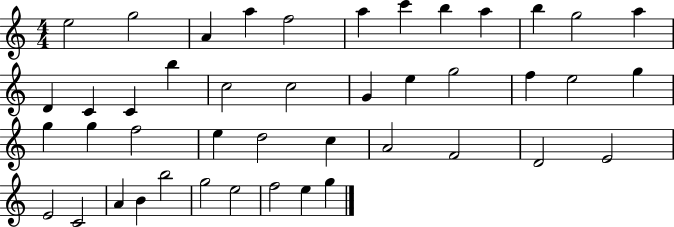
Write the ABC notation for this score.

X:1
T:
M:4/4
L:1/8
K:C
e4 g4 | A2 a2 f4 | a2 c'2 b2 a2 | b2 g4 a2 |
D2 C2 C2 b2 | c4 c4 | G2 e2 g4 | f2 e4 g2 |
g2 g2 f4 | e2 d4 c2 | A4 F4 | D4 E4 |
E4 C4 | A2 B2 b4 | g4 e4 | f4 e2 g2 |]